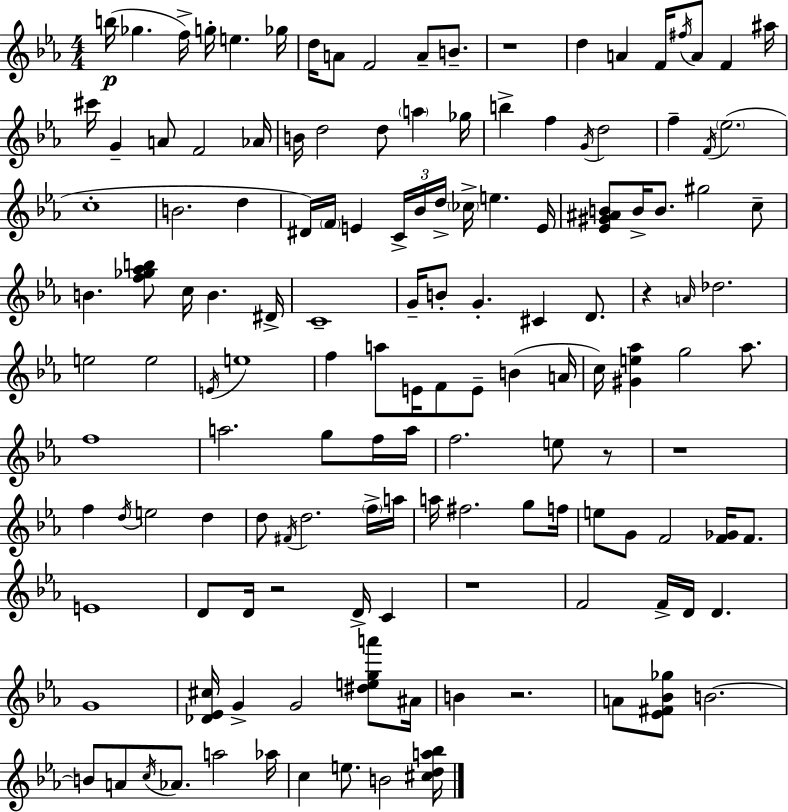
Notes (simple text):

B5/s Gb5/q. F5/s G5/s E5/q. Gb5/s D5/s A4/e F4/h A4/e B4/e. R/w D5/q A4/q F4/s {F#5/s} A4/e F4/q A#5/s C#6/s G4/q A4/e F4/h Ab4/s B4/s D5/h D5/e A5/q Gb5/s B5/q F5/q {G4/s} D5/h F5/q {F4/s} Eb5/h. C5/w B4/h. D5/q D#4/s F4/s E4/q 3(C4/s Bb4/s D5/s) Cb5/s E5/q. E4/s [Eb4,G#4,A#4,B4]/e B4/s B4/e. G#5/h C5/e B4/q. [F5,Gb5,Ab5,B5]/e C5/s B4/q. D#4/s C4/w G4/s B4/e G4/q. C#4/q D4/e. R/q {A4/s} Db5/h. E5/h E5/h {E4/s} E5/w F5/q A5/e E4/s F4/e E4/e B4/q A4/s C5/s [G#4,E5,Ab5]/q G5/h Ab5/e. F5/w A5/h. G5/e F5/s A5/s F5/h. E5/e R/e R/w F5/q {D5/s} E5/h D5/q D5/e {F#4/s} D5/h. F5/s A5/s A5/s F#5/h. G5/e F5/s E5/e G4/e F4/h [F4,Gb4]/s F4/e. E4/w D4/e D4/s R/h D4/s C4/q R/w F4/h F4/s D4/s D4/q. G4/w [Db4,Eb4,C#5]/s G4/q G4/h [D#5,E5,G5,A6]/e A#4/s B4/q R/h. A4/e [Eb4,F#4,Bb4,Gb5]/e B4/h. B4/e A4/e {C5/s} Ab4/e. A5/h Ab5/s C5/q E5/e. B4/h [C#5,D5,A5,Bb5]/s